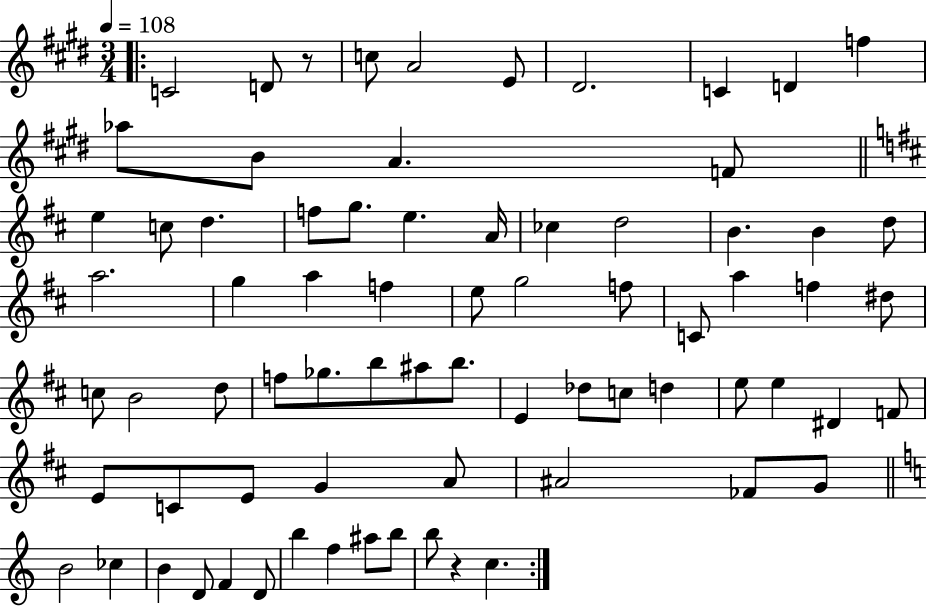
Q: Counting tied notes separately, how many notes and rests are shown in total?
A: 74